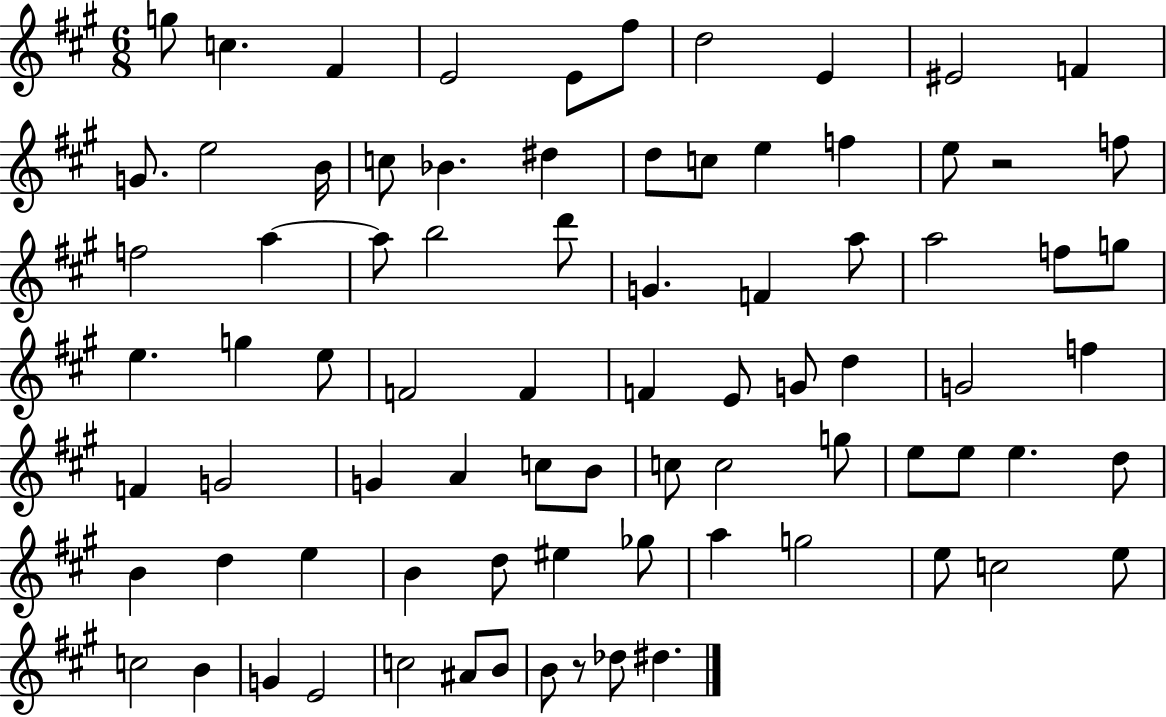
{
  \clef treble
  \numericTimeSignature
  \time 6/8
  \key a \major
  g''8 c''4. fis'4 | e'2 e'8 fis''8 | d''2 e'4 | eis'2 f'4 | \break g'8. e''2 b'16 | c''8 bes'4. dis''4 | d''8 c''8 e''4 f''4 | e''8 r2 f''8 | \break f''2 a''4~ | a''8 b''2 d'''8 | g'4. f'4 a''8 | a''2 f''8 g''8 | \break e''4. g''4 e''8 | f'2 f'4 | f'4 e'8 g'8 d''4 | g'2 f''4 | \break f'4 g'2 | g'4 a'4 c''8 b'8 | c''8 c''2 g''8 | e''8 e''8 e''4. d''8 | \break b'4 d''4 e''4 | b'4 d''8 eis''4 ges''8 | a''4 g''2 | e''8 c''2 e''8 | \break c''2 b'4 | g'4 e'2 | c''2 ais'8 b'8 | b'8 r8 des''8 dis''4. | \break \bar "|."
}